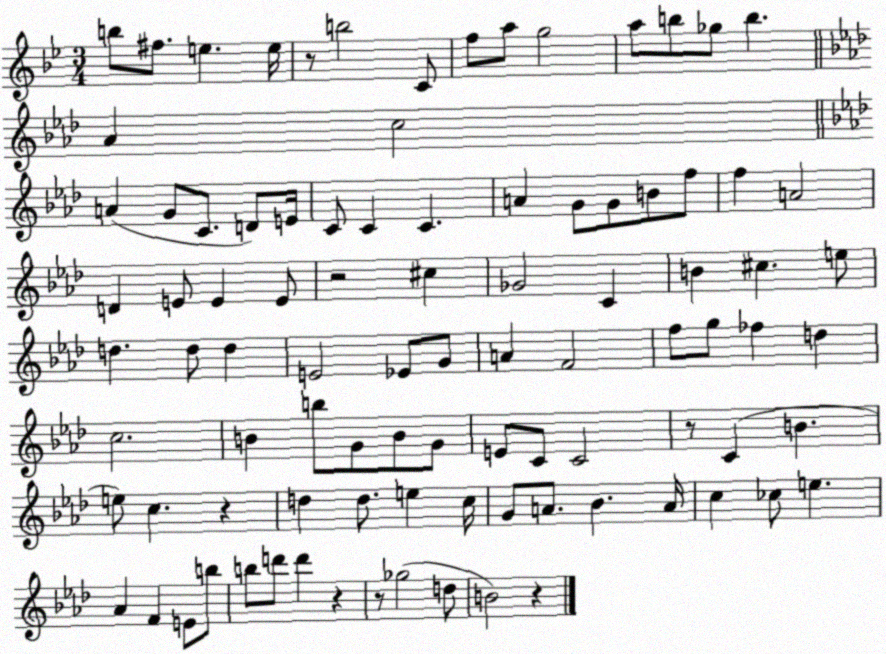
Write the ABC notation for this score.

X:1
T:
M:3/4
L:1/8
K:Bb
=b ^f3/2 =e3 =e/2 | z =b4 C | f a g4 | a =b _g =b3 ||
K:Ab
A2 c4 ||
K:Fm
(=A2 G C3/2 =D) =E/2 | C C2 C3 | =A2 G G =B f | f2 =A4 |
=D2 =E =E2 =E | z4 ^c2 | _G4 C2 | =B2 ^c3 =e |
=d3 =d =d2 | =E4 _E G | =A2 F4 | f g _f2 =d2 |
c6 | =B2 =b G =B G | =E C C4 | z (C2 =B3 |
=e) c3 z2 | =d2 =d3/2 =e2 c/2 | G =A3/2 B3 =A/2 | c2 _c =e3 |
A2 F2 =E =b | =b =d' =d'2 z2 | z (_g4 =d | =B4) z2 |]